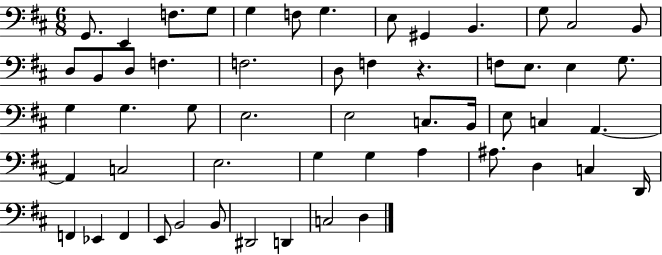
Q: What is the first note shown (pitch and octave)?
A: G2